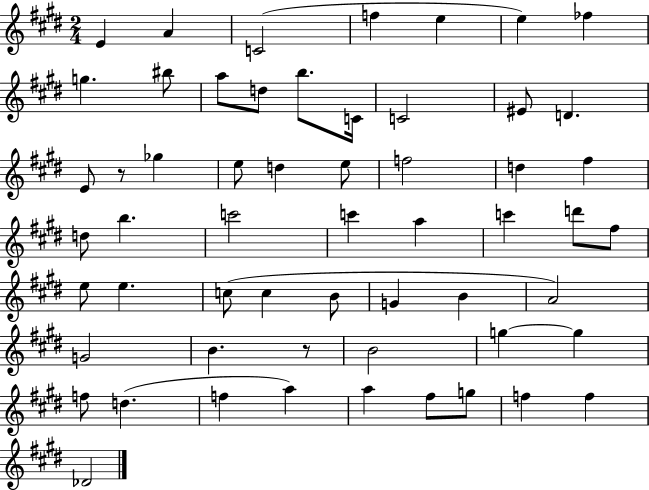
{
  \clef treble
  \numericTimeSignature
  \time 2/4
  \key e \major
  e'4 a'4 | c'2( | f''4 e''4 | e''4) fes''4 | \break g''4. bis''8 | a''8 d''8 b''8. c'16 | c'2 | eis'8 d'4. | \break e'8 r8 ges''4 | e''8 d''4 e''8 | f''2 | d''4 fis''4 | \break d''8 b''4. | c'''2 | c'''4 a''4 | c'''4 d'''8 fis''8 | \break e''8 e''4. | c''8( c''4 b'8 | g'4 b'4 | a'2) | \break g'2 | b'4. r8 | b'2 | g''4~ g''4 | \break f''8 d''4.( | f''4 a''4) | a''4 fis''8 g''8 | f''4 f''4 | \break des'2 | \bar "|."
}